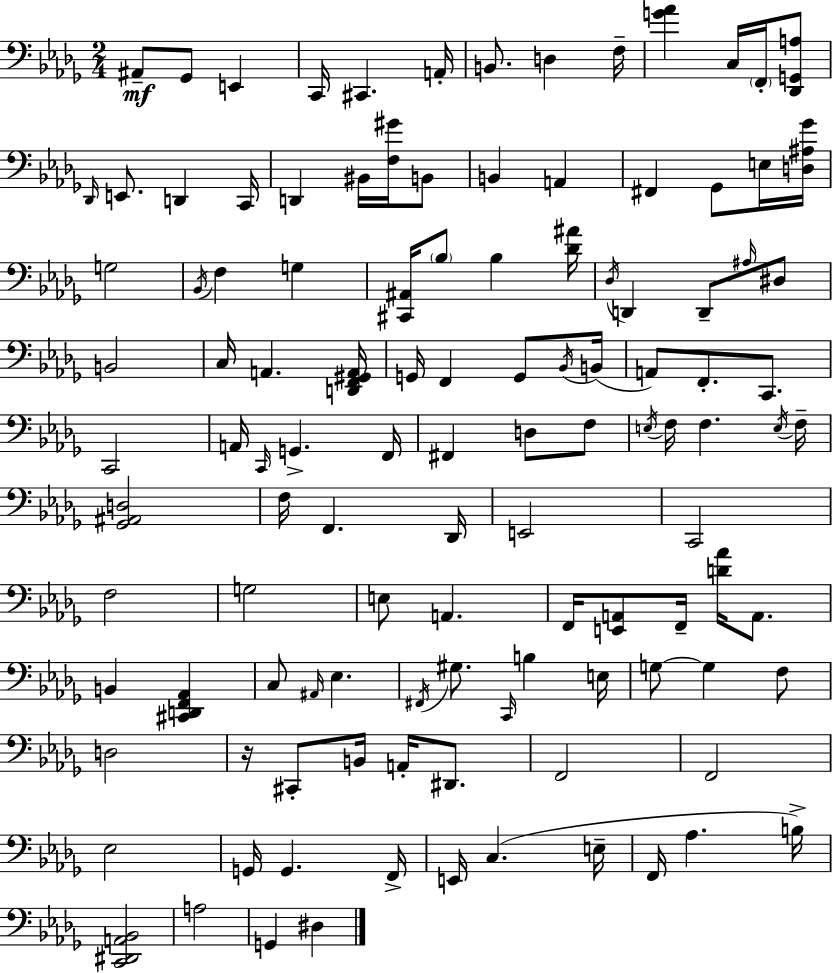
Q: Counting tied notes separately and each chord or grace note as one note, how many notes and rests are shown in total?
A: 115